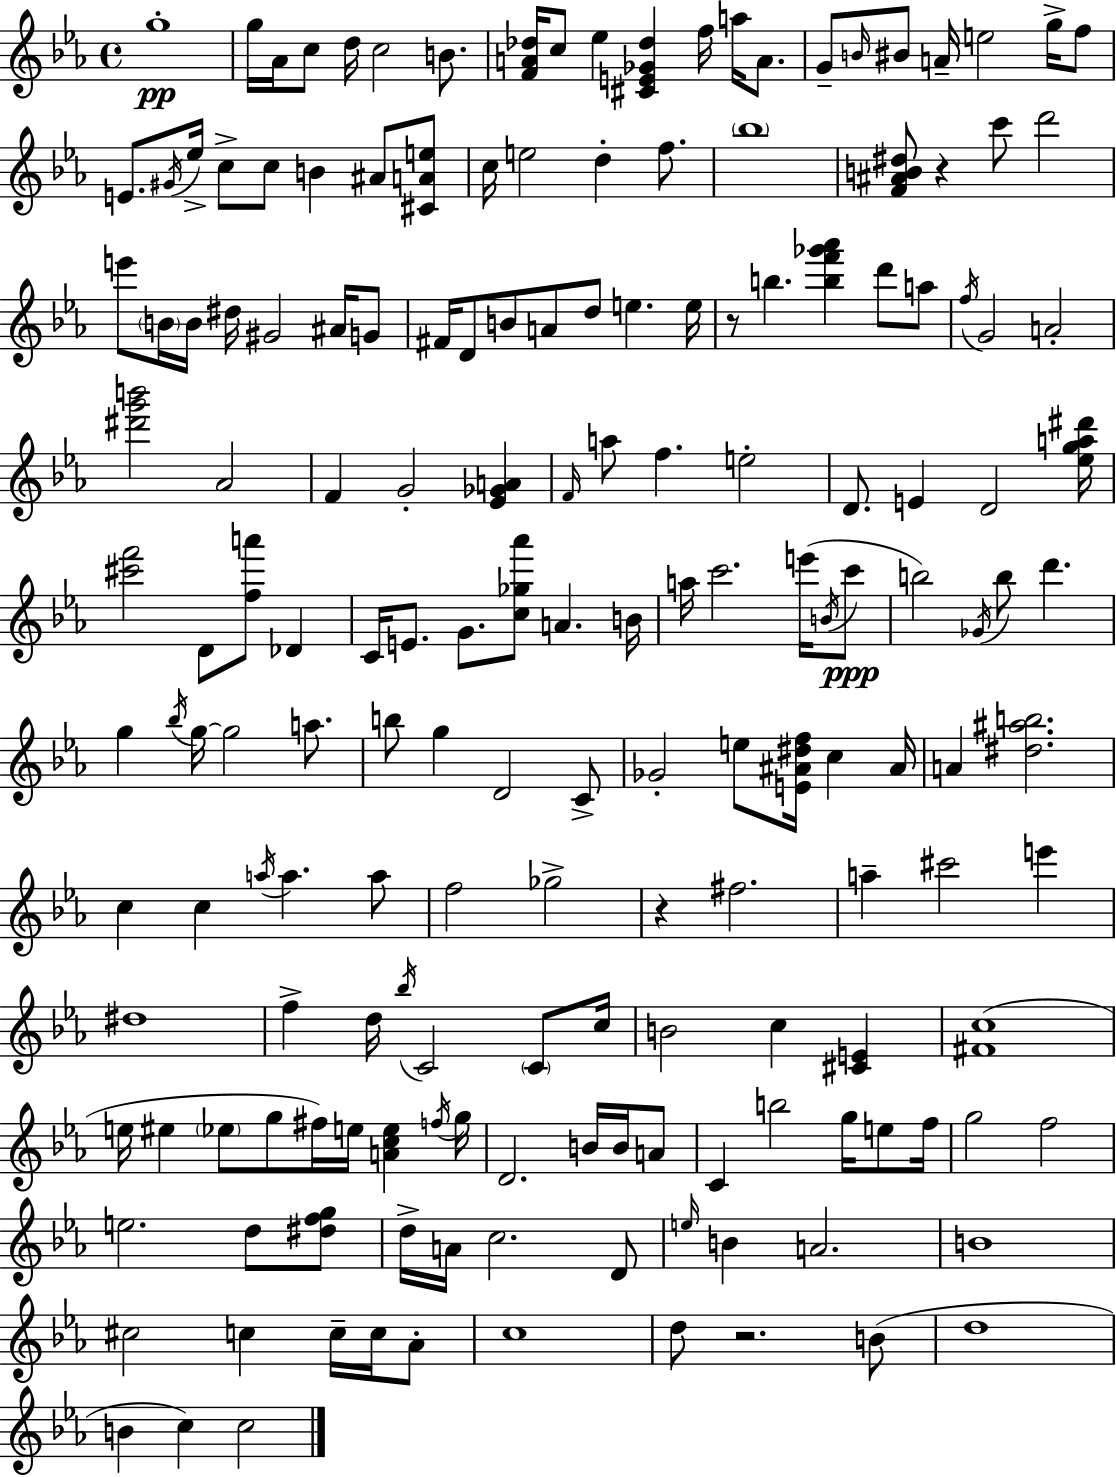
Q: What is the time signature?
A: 4/4